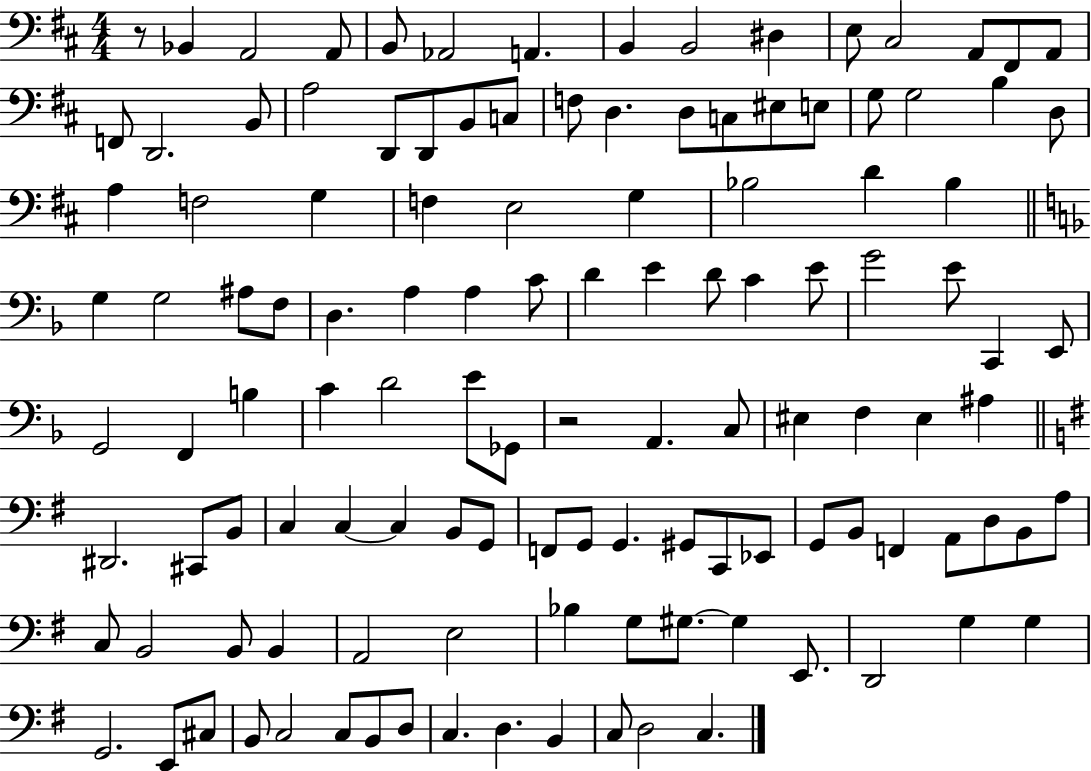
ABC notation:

X:1
T:
M:4/4
L:1/8
K:D clef=bass
z _B,,2 A,,4 A,, | B,, _A,,4 =A,,3 | B,,2 B,,4 ^D,2 | E, C,4 A,, F,, A,, |
=F,, D,,6 B,, | A,4 D,, D,, B,, =C, | =F, D,3 D, =C, ^E, =E, | G, G,4 B,2 D, |
A,2 =F,4 G,2 | =F,2 E,4 G,2 | _B,4 D2 _B,2 ||
K:F clef=bass
G,2 G,4 ^A, F, | D,3 A,2 A,2 C | D2 E2 D C2 E | G4 E C,,2 E,, |
G,,4 F,,2 =B,2 | C2 D4 E _G,, | z4 A,,3 C, | ^E,2 F,2 ^E,2 ^A,2 ||
K:G clef=bass
^D,,6 ^C,, B,, | C,2 C,2- C,2 B,, G,, | =F,, G,, G,,3 ^G,, C,, _E,, | G,, B,, =F,,2 A,, D, B,, A, |
C, B,,4 B,, B,,2 | A,,4 E,4 | _B,2 G, ^G,3/2- ^G,2 E,,3/2 | D,,4 G,2 G,2 |
G,,6 E,, ^C, | B,, C,4 C, B,, D, | C,3 D,3 B,,2 | C, D,4 C,3 |]